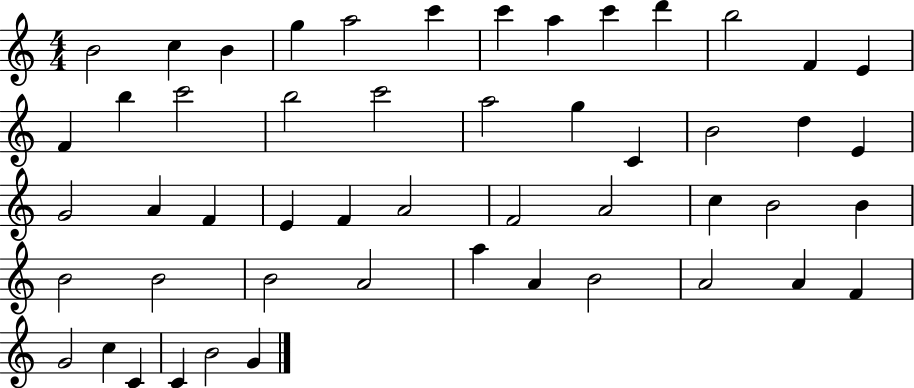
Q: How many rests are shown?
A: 0